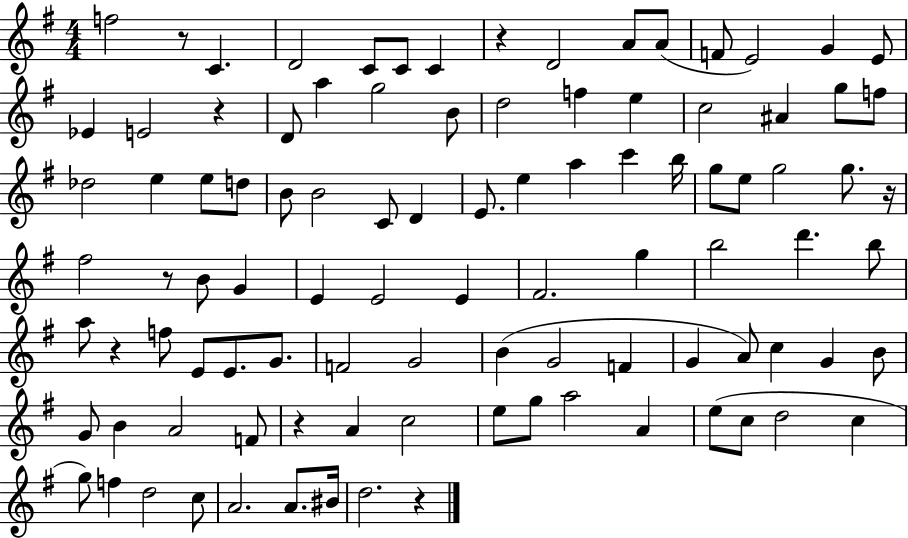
F5/h R/e C4/q. D4/h C4/e C4/e C4/q R/q D4/h A4/e A4/e F4/e E4/h G4/q E4/e Eb4/q E4/h R/q D4/e A5/q G5/h B4/e D5/h F5/q E5/q C5/h A#4/q G5/e F5/e Db5/h E5/q E5/e D5/e B4/e B4/h C4/e D4/q E4/e. E5/q A5/q C6/q B5/s G5/e E5/e G5/h G5/e. R/s F#5/h R/e B4/e G4/q E4/q E4/h E4/q F#4/h. G5/q B5/h D6/q. B5/e A5/e R/q F5/e E4/e E4/e. G4/e. F4/h G4/h B4/q G4/h F4/q G4/q A4/e C5/q G4/q B4/e G4/e B4/q A4/h F4/e R/q A4/q C5/h E5/e G5/e A5/h A4/q E5/e C5/e D5/h C5/q G5/e F5/q D5/h C5/e A4/h. A4/e. B#4/s D5/h. R/q